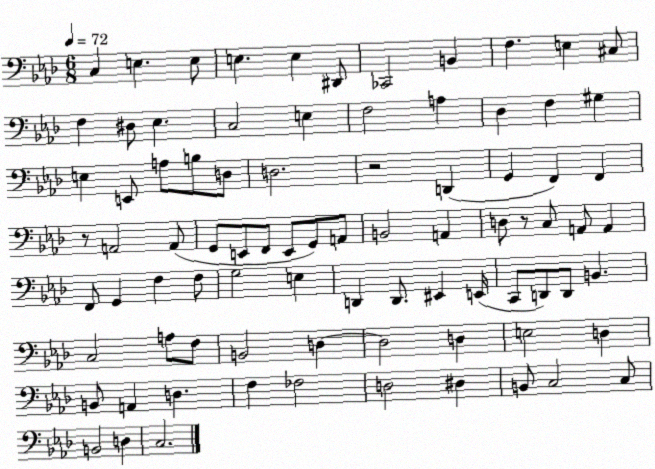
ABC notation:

X:1
T:
M:6/8
L:1/8
Q:1/4=72
K:Ab clef=bass
C,2 =E,3 =E, | =E,3 =E,2 ^D,, | _C,,4 =B,,2 | F,3 =E,2 ^C, |
F,2 ^D, E,3 | C,4 =E,2 | F,4 =A,2 | D,2 F,2 ^G,2 |
=E,2 =E,, =A, =B, =D, | =D,6 | z4 (=D,,2 | G,,2 F,,2) F,,2 |
z =A,,4 (=A,, | G,, =E,, F,, =E,, G,,) =A,, | =B,,4 =A,,2 | =D, z C, =A,, =A,,2 |
F,, G,,2 F,2 F, | G,4 =E,2 | =D,,2 =D,,3/2 ^E,,2 (=E,,/2 | C,, =D,,) =D,, =B,,3 |
C,4 =A, F, | =B,,4 =D,2- | =D,4 =D,2 | =E,4 =D,2 |
=B,, =A,,2 =D,3 | F,2 _F,4 | =D,4 ^D,2 | =B,, C,4 C, |
=B,,4 =D,2 | C,6 |]